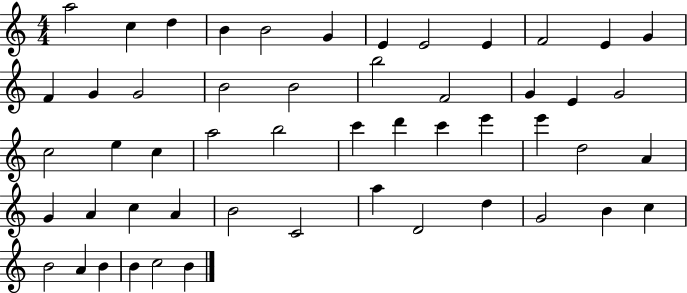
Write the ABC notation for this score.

X:1
T:
M:4/4
L:1/8
K:C
a4 c2 d2 | B2 B4 G2 | E2 E4 E2 | F4 E2 G2 |
F2 G2 G4 | B4 B4 | b4 F4 | G2 E2 G4 |
c4 e2 c2 | a4 b4 | c'2 d'2 c'2 e'2 | e'2 d4 A2 |
G2 A2 c2 A2 | B4 C4 | a2 D4 d2 | G4 B2 c2 |
B4 A2 B2 | B2 c4 B2 |]